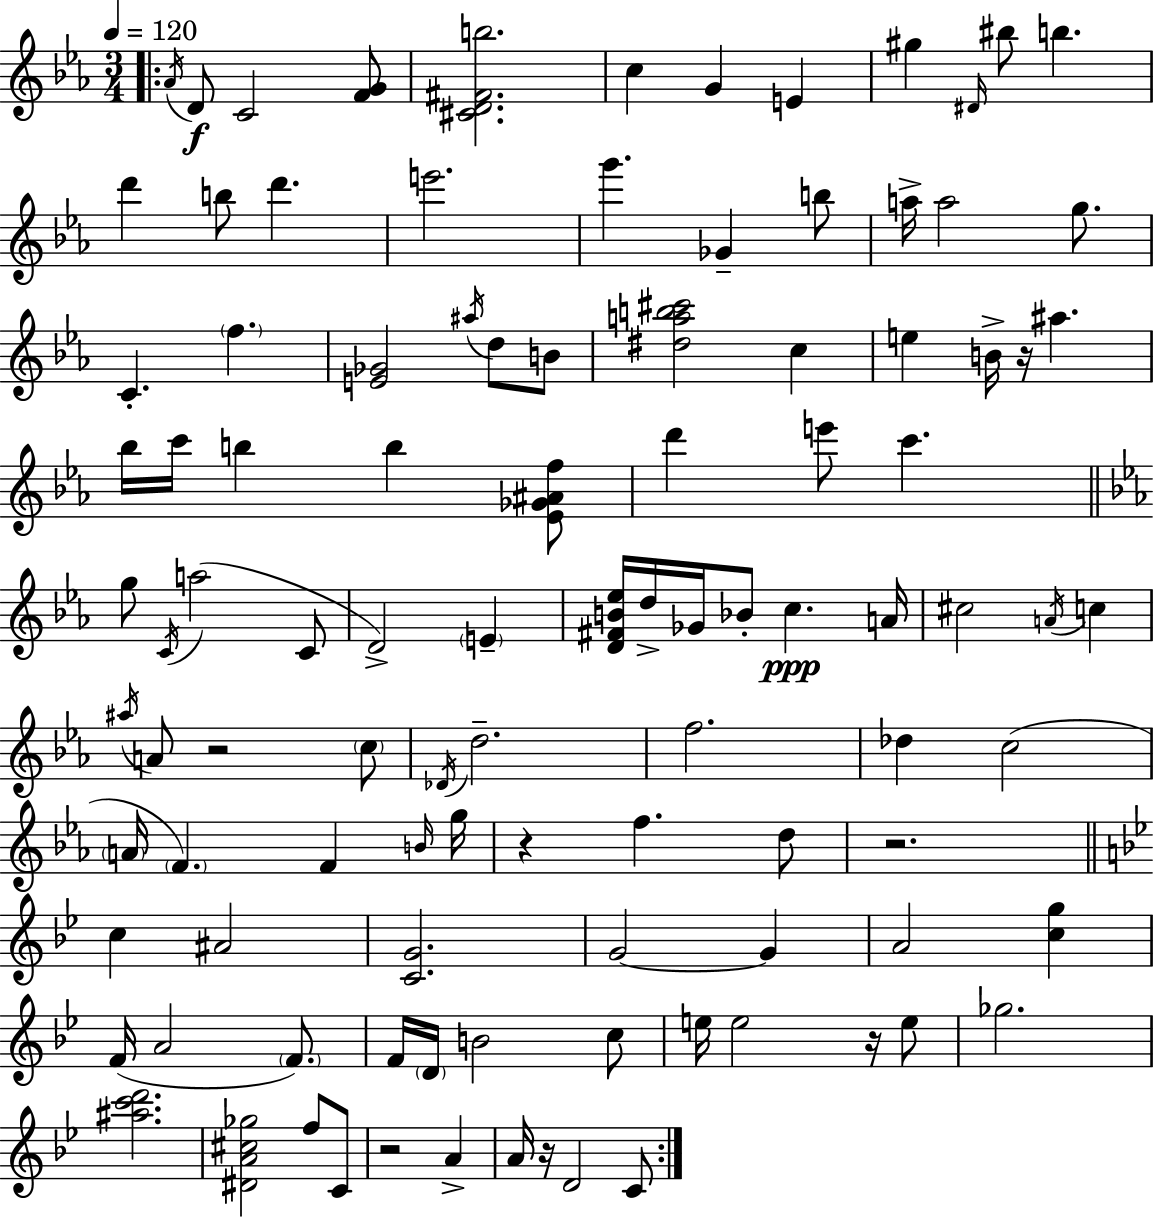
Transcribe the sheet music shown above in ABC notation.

X:1
T:
M:3/4
L:1/8
Q:1/4=120
K:Cm
|: {/A/2} !f!D C4 [FG] | [^CD^F=b]6 | c2 G2 =E2 | ^g2 {^D/2} ^b =b3 |
d'2 =b d'3 | =e'6 | g'3 !tenuto!_G2 =b | !accent!=a/2 =a4 g3/2 |
.C3 f3 | [=E_G]4 {/^a/2} d =B | [^d=a=b^c']4 =c2 | =e2 !accent!=B/2 z/2 ^a3 |
b/2 c'/2 =b2 =b2 [E_G^Af] | d'2 =e' c'3 ||
K:Eb
g {/C/2} (=a4 C | !accent!D4) !tenuto!=E2 | [D^F=Be]/2 !accent!d/2 _G/2 ._B !ppp!c3 =A/2 | ^c4 {/=A/2} =c2 |
{/^a/2} =A z4 c | {/_D/2} !tenuto!=d6 | f6 | _d2 (c4 |
=A/2 F3) F2 {=B/2} g/2 | z2 f3 d | z6 ||
K:Gm
c2 ^A4 | [CG]6 | G4- G2 | A4 [cg]2 |
(F/2 A4 F3/2) | F/2 D/2 =B4 c | =e/2 =e4 z/2 =e | _g6 |
[^ac'd']6 | [^DA^c_g]4 f =C | z4 !accent!A2 | A/2 z/2 D4 C :|